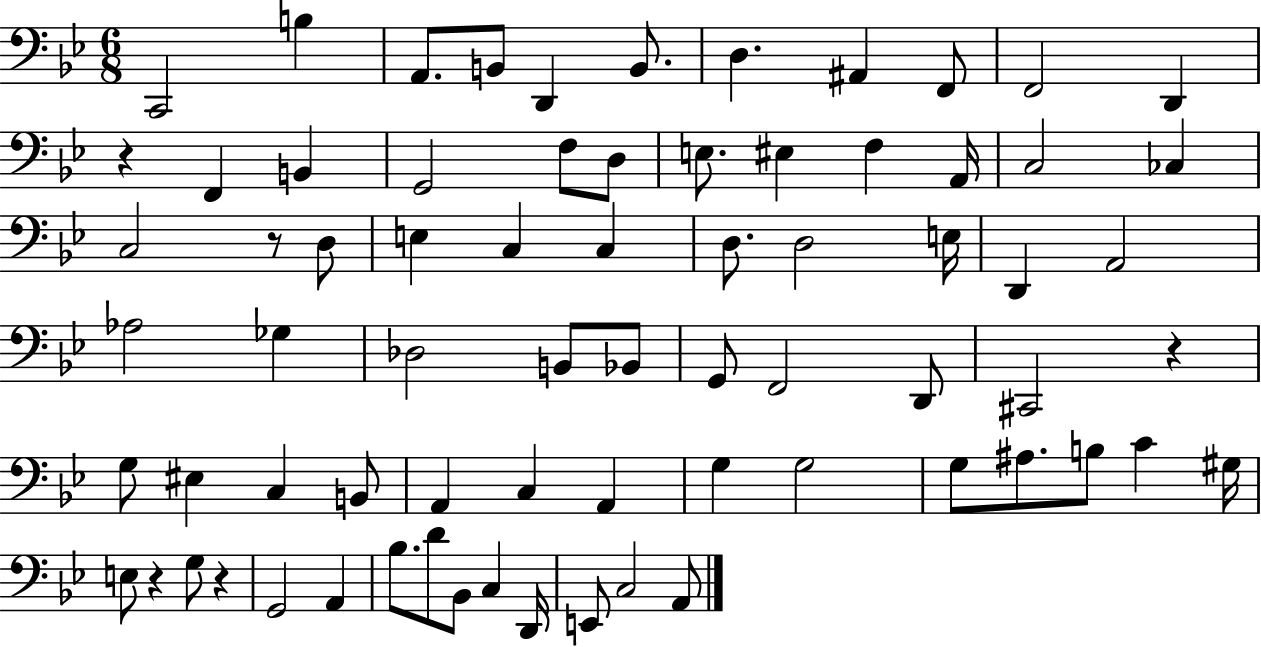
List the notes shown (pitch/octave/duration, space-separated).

C2/h B3/q A2/e. B2/e D2/q B2/e. D3/q. A#2/q F2/e F2/h D2/q R/q F2/q B2/q G2/h F3/e D3/e E3/e. E#3/q F3/q A2/s C3/h Cb3/q C3/h R/e D3/e E3/q C3/q C3/q D3/e. D3/h E3/s D2/q A2/h Ab3/h Gb3/q Db3/h B2/e Bb2/e G2/e F2/h D2/e C#2/h R/q G3/e E#3/q C3/q B2/e A2/q C3/q A2/q G3/q G3/h G3/e A#3/e. B3/e C4/q G#3/s E3/e R/q G3/e R/q G2/h A2/q Bb3/e. D4/e Bb2/e C3/q D2/s E2/e C3/h A2/e